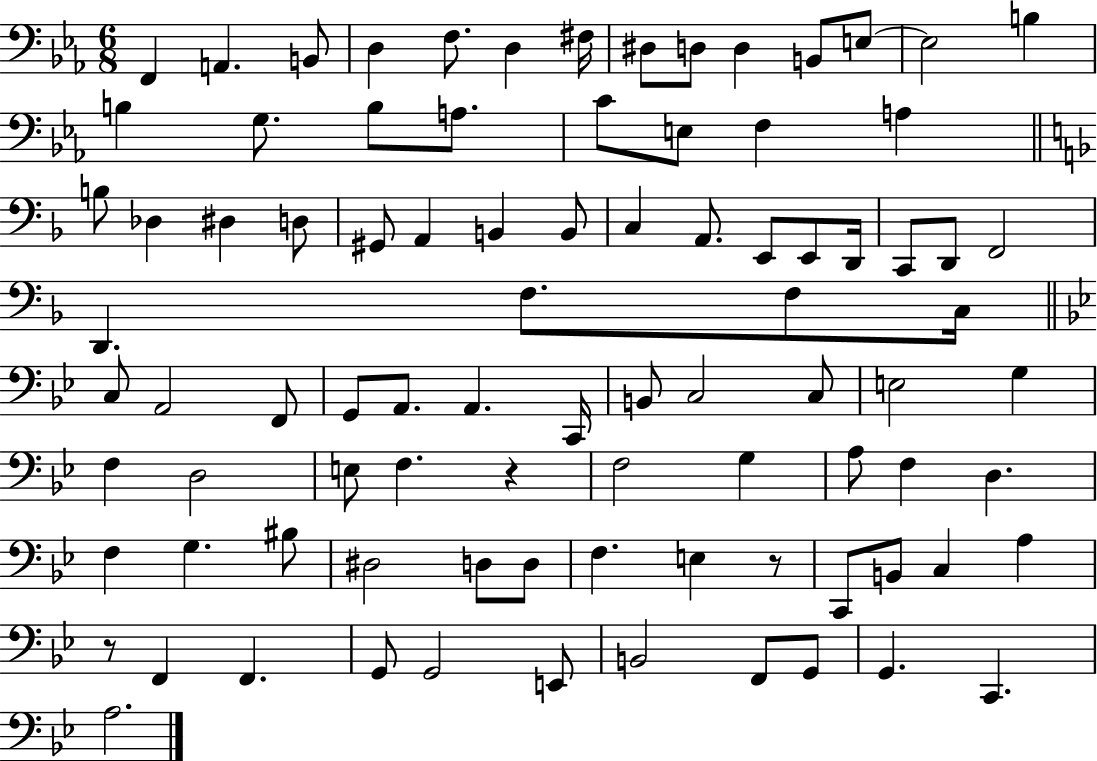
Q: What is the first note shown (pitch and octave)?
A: F2